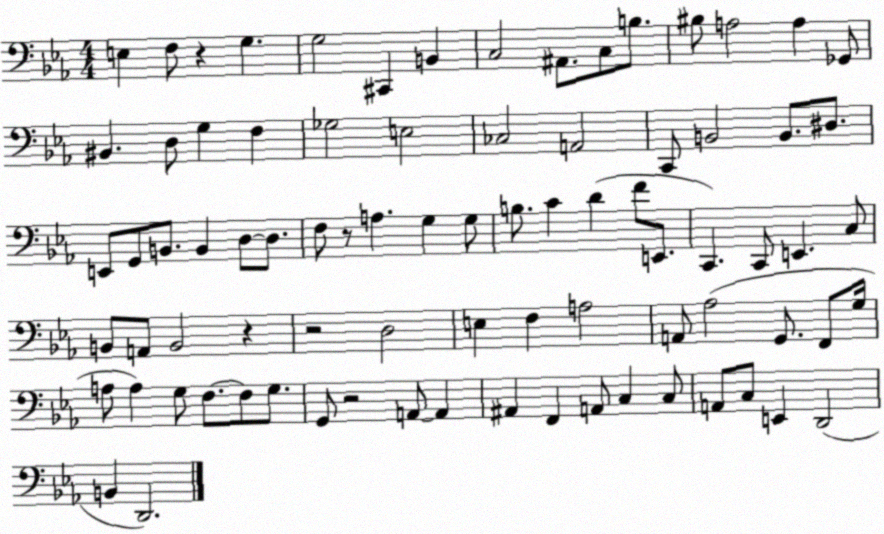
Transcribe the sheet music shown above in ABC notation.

X:1
T:
M:4/4
L:1/8
K:Eb clef=bass
=E,2 F, z2 G,3 | G,4 ^C,,2 =B,,2 | C,4 ^A,,3/2 C, =B,3/2 | ^B, =A,4 =A,2 _G,, |
^B,,3 D, G,2 F,2 | _G,4 =E,4 | _C,4 =A,,4 | C,, =B,,4 =B,,3/2 ^D,3/2 |
=E,, G,, =B,,3/2 =B,,2 D,- D,3/2 | F, z =A,3 G,2 G, | =B,3/2 C2 (D2 F =E,,3/2 | C,,3) C,, =E,,3 C, |
=B,, =A,, =B,,4 z2 | z4 D,4 | =E,2 F,2 =A,4 | =A,, (_A,4 G,,3/2 F,, G,/2 |
=A, =A,2) G, F,3/2- F, G,3/2 | G,, z4 =A,,- =A,,2 | ^A,,2 F,,2 =A,, C,2 C, | =A,, C, =E,,2 (D,,4 |
=B,,2 D,,6) |]